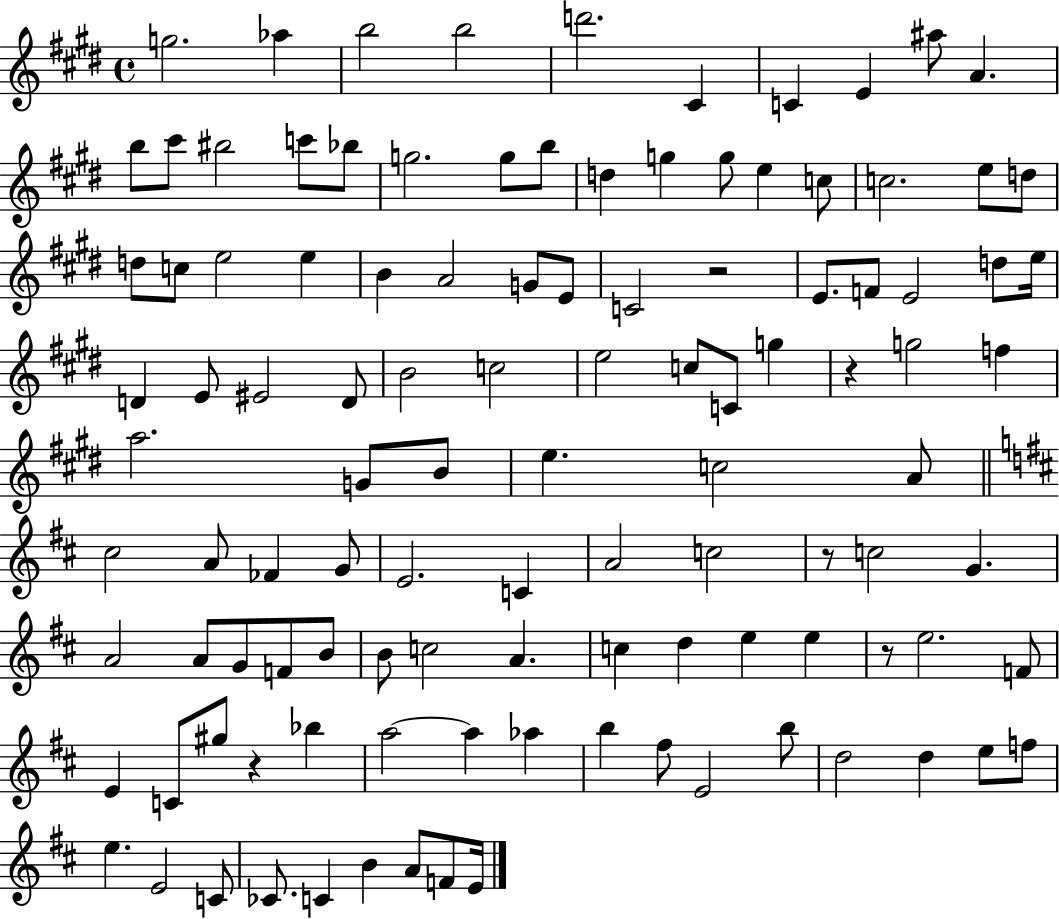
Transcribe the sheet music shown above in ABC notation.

X:1
T:
M:C
L:1/8
K:E
=g6 _a2 | b4 b4 | =d'6 C2 | =C2 E2 ^a =A3 |
b c' ^b4 =c' _b | =g6 =g b | =d2 =g2 =g e2 =c | =c6 e =d |
=d =c e4 e2 | B2 A4 =G E | =C4 z4 | E3/2 =F E4 =d e/2 |
=D2 E ^E4 =D | B4 =c4 | e4 =c =C =g2 | z2 =g4 =f2 |
a6 =G B | e3 =c4 A ||
K:D
c4 A _F2 G | E6 =C2 | A4 =c4 | z =c4 G3 |
A4 A G =F B | B =c4 A3 | =c2 d2 e2 e2 | z e6 =F |
E2 =C ^g z2 _b2 | a4- a2 _a2 | b2 f E4 b | d4 d2 e =f |
e3 E4 =C | _C3/2 =C2 B2 A =F E/2 |]